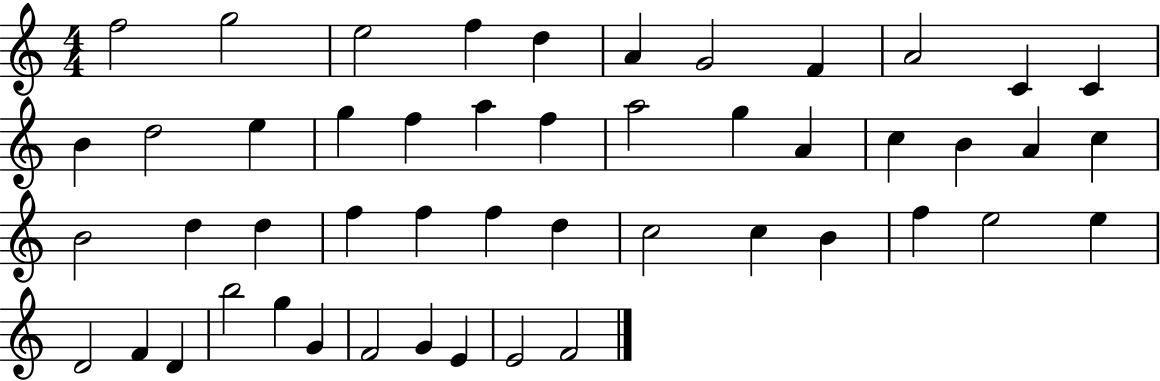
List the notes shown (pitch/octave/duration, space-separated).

F5/h G5/h E5/h F5/q D5/q A4/q G4/h F4/q A4/h C4/q C4/q B4/q D5/h E5/q G5/q F5/q A5/q F5/q A5/h G5/q A4/q C5/q B4/q A4/q C5/q B4/h D5/q D5/q F5/q F5/q F5/q D5/q C5/h C5/q B4/q F5/q E5/h E5/q D4/h F4/q D4/q B5/h G5/q G4/q F4/h G4/q E4/q E4/h F4/h